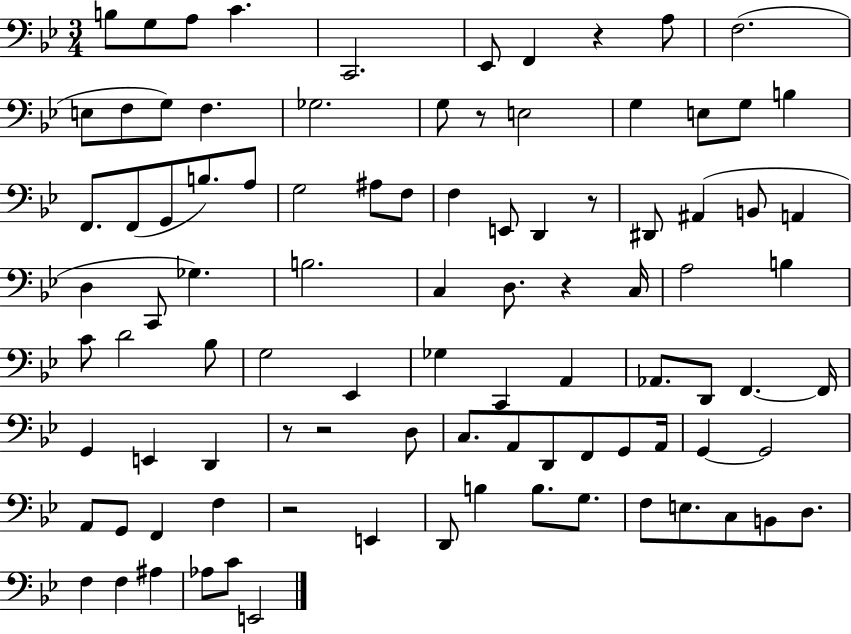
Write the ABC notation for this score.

X:1
T:
M:3/4
L:1/8
K:Bb clef=bass
=B, G, A, C3 | C,,6 | E,, F,,2 z2 A, | (F,6 |
=E, F, G,) F,3 | _G,6 | G, z =E,4 | G,2 =E, G, =B,2 |
F,,3/2 (F,, G,, =B,3/2) A, | G,4 ^A, F, | F,2 =E,, D,,2 z | ^D,, (^A,,2 =B,, =A,,2 |
D,2 C,, _G,3) | =B,6 | C,2 D,3/2 z2 C,/2 | A,4 =B,2 |
C D4 B, | G,4 E,,2 | _G,2 C,,2 A,,2 | _A,,3/2 D,, F,,3- F,,/2 |
G,,2 =E,,2 D,,2 | z z4 D, | C,3/2 A,, D,, F,, G,, A,,/2 | G,,2- G,,4 |
A,, G,, F,,2 F,2 | z4 =E,,2 | D,, =B,2 =B,3/2 G,3/2 | F, =E,3/2 C, =B,, D,3/2 |
F,2 F,2 ^A,2 | _A, C =E,,4 |]